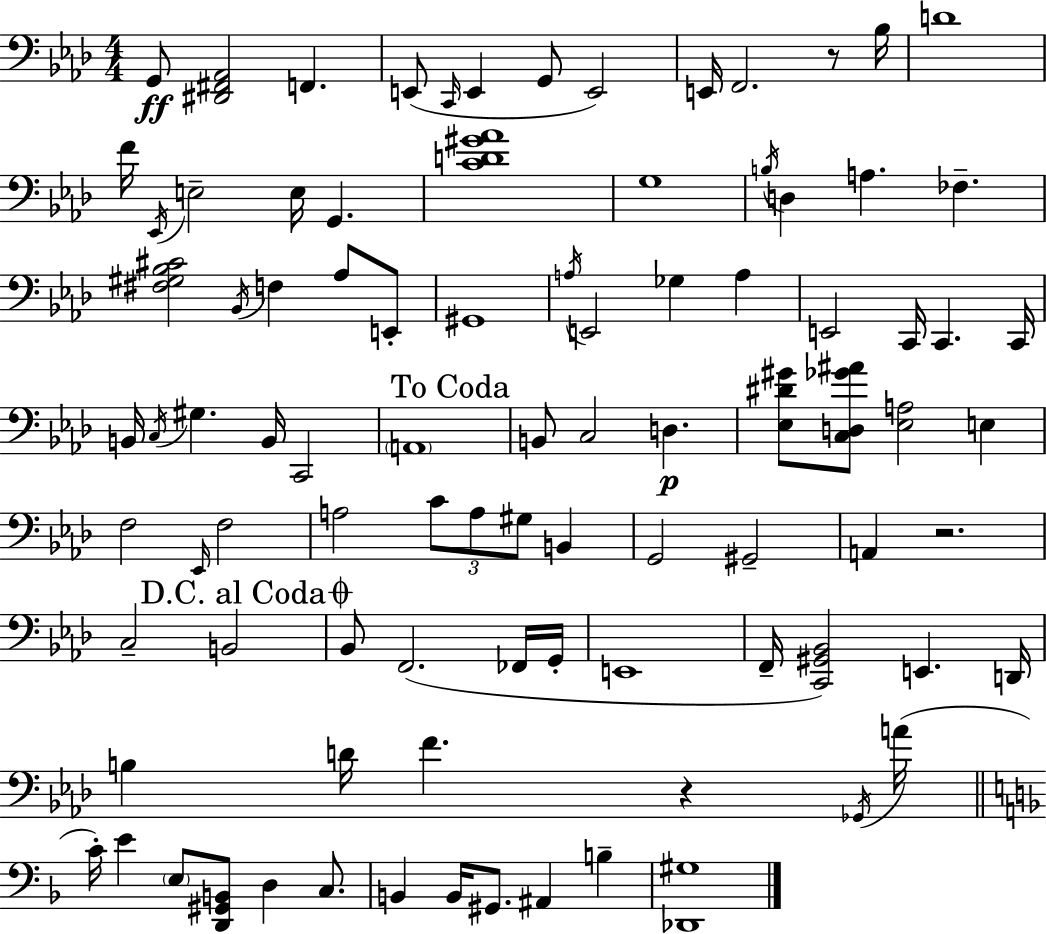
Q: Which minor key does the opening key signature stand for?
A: F minor